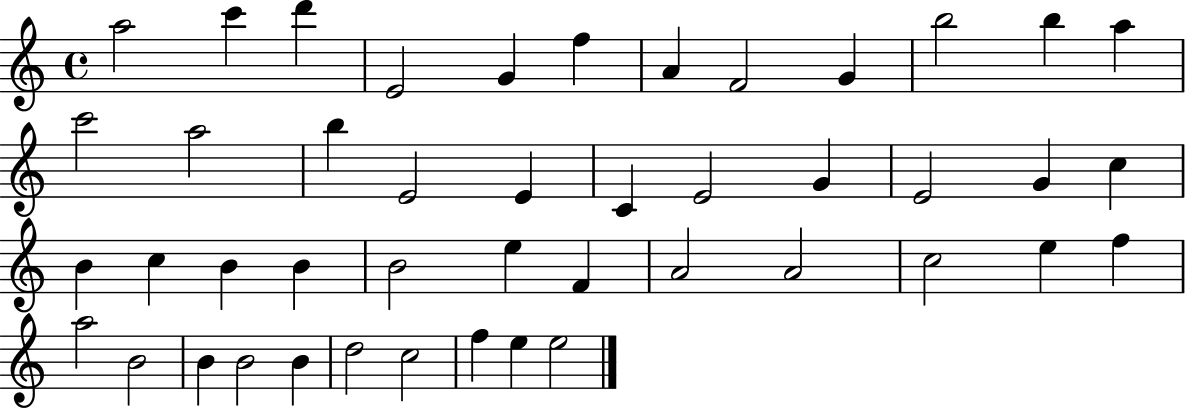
{
  \clef treble
  \time 4/4
  \defaultTimeSignature
  \key c \major
  a''2 c'''4 d'''4 | e'2 g'4 f''4 | a'4 f'2 g'4 | b''2 b''4 a''4 | \break c'''2 a''2 | b''4 e'2 e'4 | c'4 e'2 g'4 | e'2 g'4 c''4 | \break b'4 c''4 b'4 b'4 | b'2 e''4 f'4 | a'2 a'2 | c''2 e''4 f''4 | \break a''2 b'2 | b'4 b'2 b'4 | d''2 c''2 | f''4 e''4 e''2 | \break \bar "|."
}